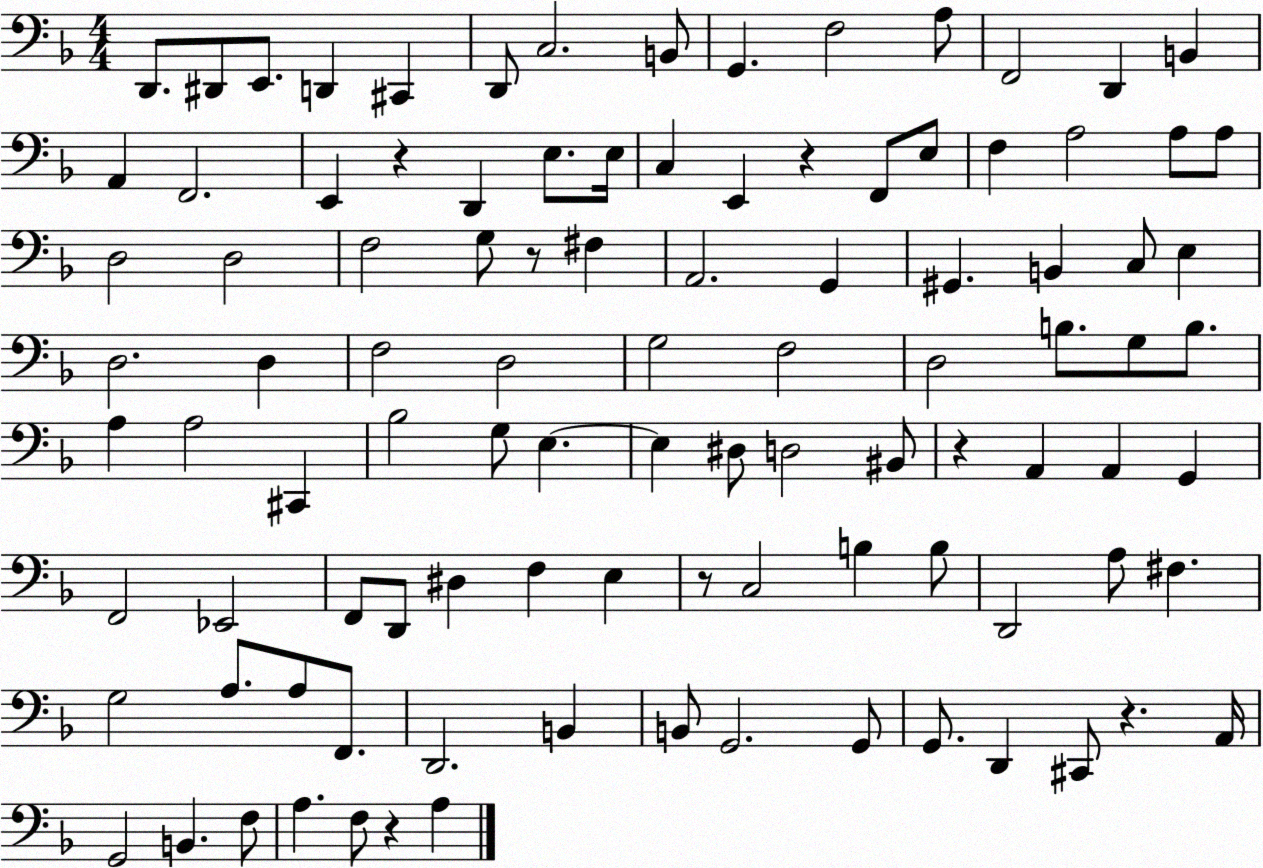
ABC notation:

X:1
T:
M:4/4
L:1/8
K:F clef=bass
D,,3/2 ^D,, E,,3/2 =D,,2 ^C,,2 | D,, C,6 =B,, | G,,3 F,4 A, | F,,4 D,,2 =B,,2 |
A,,2 F,,6 | E,,2 z2 D,,2 E,3/2 E,/2 | C,2 E,,2 z2 F,, E, | F,2 A,4 A, A, |
D,4 D,4 | F,4 G, z ^F,2 | A,,6 G,,2 | ^G,,3 =B,,2 C, E,2 |
D,6 D,2 | F,4 D,4 | G,4 F,4 | D,4 =B,3/2 G, =B,3/2 |
A,2 A,4 ^C,,2 | B,4 G, E,3- | E,2 ^D, =D,4 ^B,, | z2 A,,2 A,,2 G,,2 |
F,,4 _E,,4 | F,, D,, ^D,2 F,2 E,2 | z C,4 =B,2 =B, | D,,4 A, ^F,3 |
G,4 A,3/2 A, F,,3/2 | D,,6 =B,,2 | =B,, G,,6 G,, | G,,3/2 D,,2 ^C,, z3 A,,/2 |
G,,4 =B,,3 F, | A,3 F, z2 A,2 |]